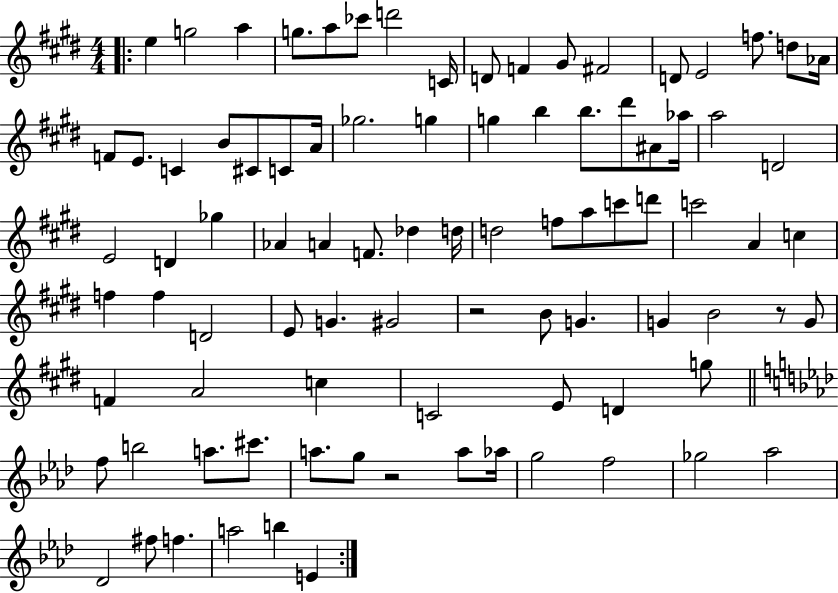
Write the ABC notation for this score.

X:1
T:
M:4/4
L:1/8
K:E
|: e2 =g4 a2 | =g3/2 a _c' =d'4 =C/2 | =D =F2 G ^F4 | =D E4 =f3/2 =d _A/2 |
=F E3/2 =C2 B ^C =C A/2 | _g6 =g2 | =g2 b2 b3/2 d' ^A _a/2 | a4 =D4 |
E4 =D2 _g2 | _A2 =A2 =F3/2 _d2 =d/2 | =d4 =f a =c' =d' | =c'4 A2 =c2 |
=f2 =f2 =D4 | E =G3 ^G4 | z4 B =G3 | =G2 B4 z =G |
=F2 A4 =c2 | =C4 E =D2 =g ||
K:Fm
f =b4 =a3/2 ^c'3/2 | =a3/2 g z4 =a _a/2 | g4 f4 | _g4 a4 |
D4 ^f =f3 | =a4 =b2 =E2 :|